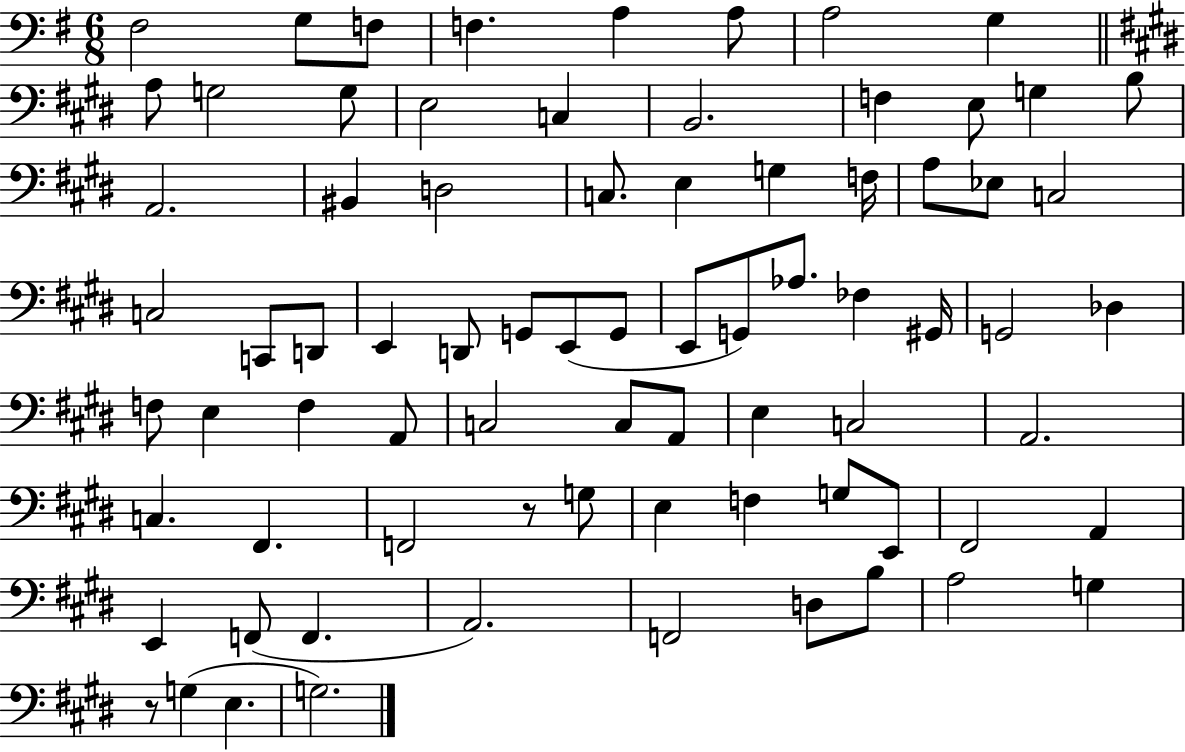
X:1
T:
M:6/8
L:1/8
K:G clef=bass
F,4 G, =F, | =F,3 A,2 A, | A,4 G,2 ||
K:E clef=bass
A, =G,4 =G, | E,4 =C,2 | B,,6 | =F,2 E, =G,2 B, |
A,,6 | ^B,,2 =D,4 | =C,3/2 E,2 =G,2 =F,/2 | A, _E, =C,4 |
=C,4 =C,, =D,, | E,,2 =D,, =G,, (E,, =G,, | E,, =G,,) _A,3/2 _F,2 ^G,,/2 | =G,,4 _D,2 |
=F, E,2 =F,2 A,, | =C,4 =C, A,, | E,2 =C,4 | A,,6 |
=C,3 F,,3 | =F,,4 z =G, | E,2 =F,2 =G, E,, | F,,4 A,,2 |
E,,2 (=F,, =F,,3 | A,,6) | =F,,4 =D, B, | A,4 =G,2 |
z (=G,2 E,3 | =G,6) |]